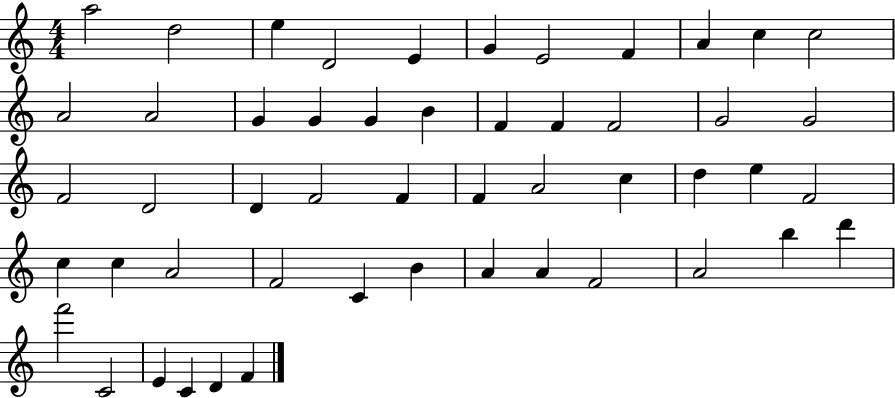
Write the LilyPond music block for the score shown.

{
  \clef treble
  \numericTimeSignature
  \time 4/4
  \key c \major
  a''2 d''2 | e''4 d'2 e'4 | g'4 e'2 f'4 | a'4 c''4 c''2 | \break a'2 a'2 | g'4 g'4 g'4 b'4 | f'4 f'4 f'2 | g'2 g'2 | \break f'2 d'2 | d'4 f'2 f'4 | f'4 a'2 c''4 | d''4 e''4 f'2 | \break c''4 c''4 a'2 | f'2 c'4 b'4 | a'4 a'4 f'2 | a'2 b''4 d'''4 | \break f'''2 c'2 | e'4 c'4 d'4 f'4 | \bar "|."
}